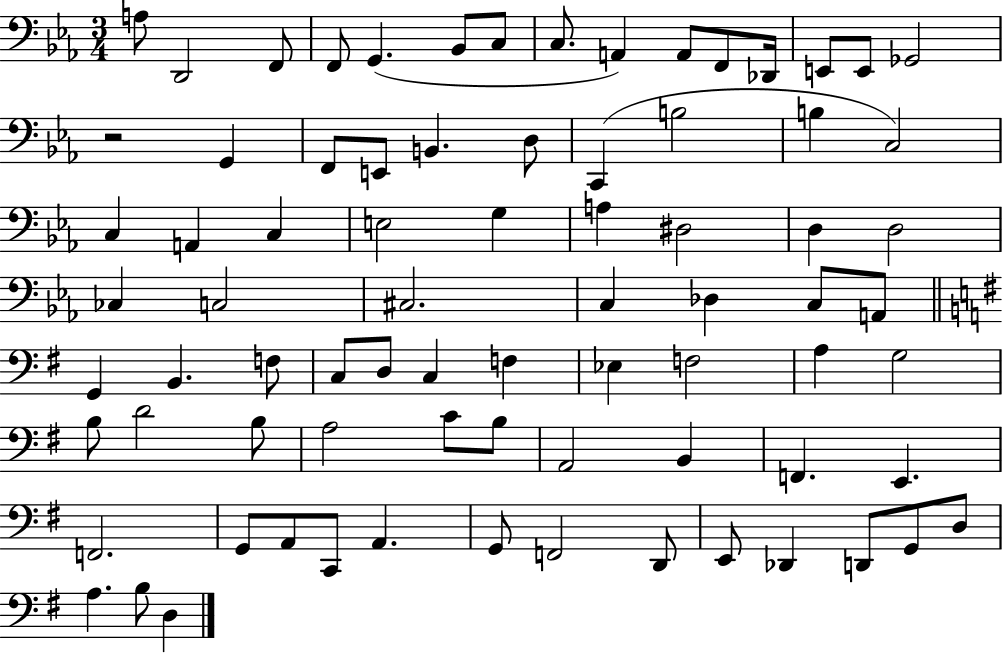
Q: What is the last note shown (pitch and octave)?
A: D3